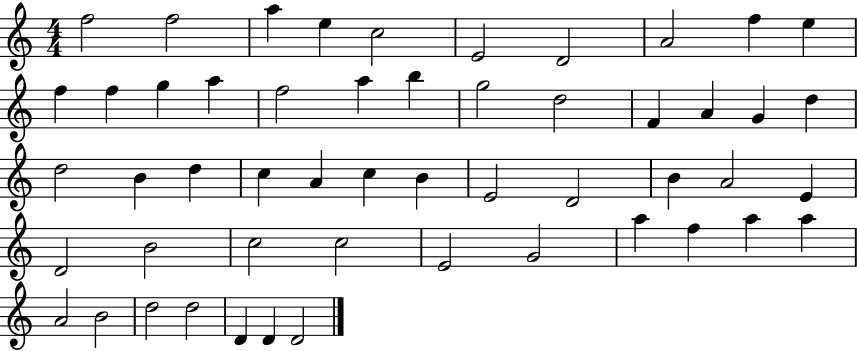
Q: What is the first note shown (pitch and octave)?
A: F5